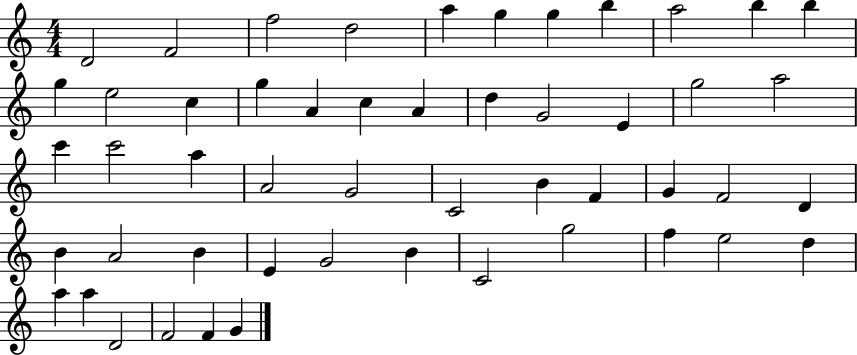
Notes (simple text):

D4/h F4/h F5/h D5/h A5/q G5/q G5/q B5/q A5/h B5/q B5/q G5/q E5/h C5/q G5/q A4/q C5/q A4/q D5/q G4/h E4/q G5/h A5/h C6/q C6/h A5/q A4/h G4/h C4/h B4/q F4/q G4/q F4/h D4/q B4/q A4/h B4/q E4/q G4/h B4/q C4/h G5/h F5/q E5/h D5/q A5/q A5/q D4/h F4/h F4/q G4/q